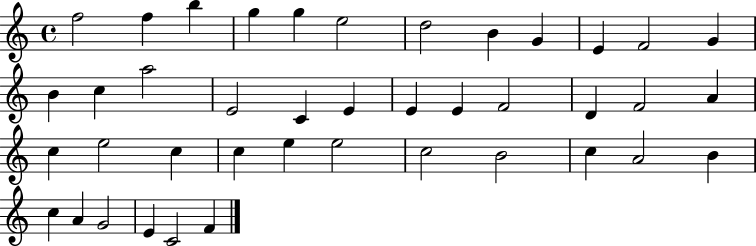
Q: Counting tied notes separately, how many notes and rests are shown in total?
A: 41